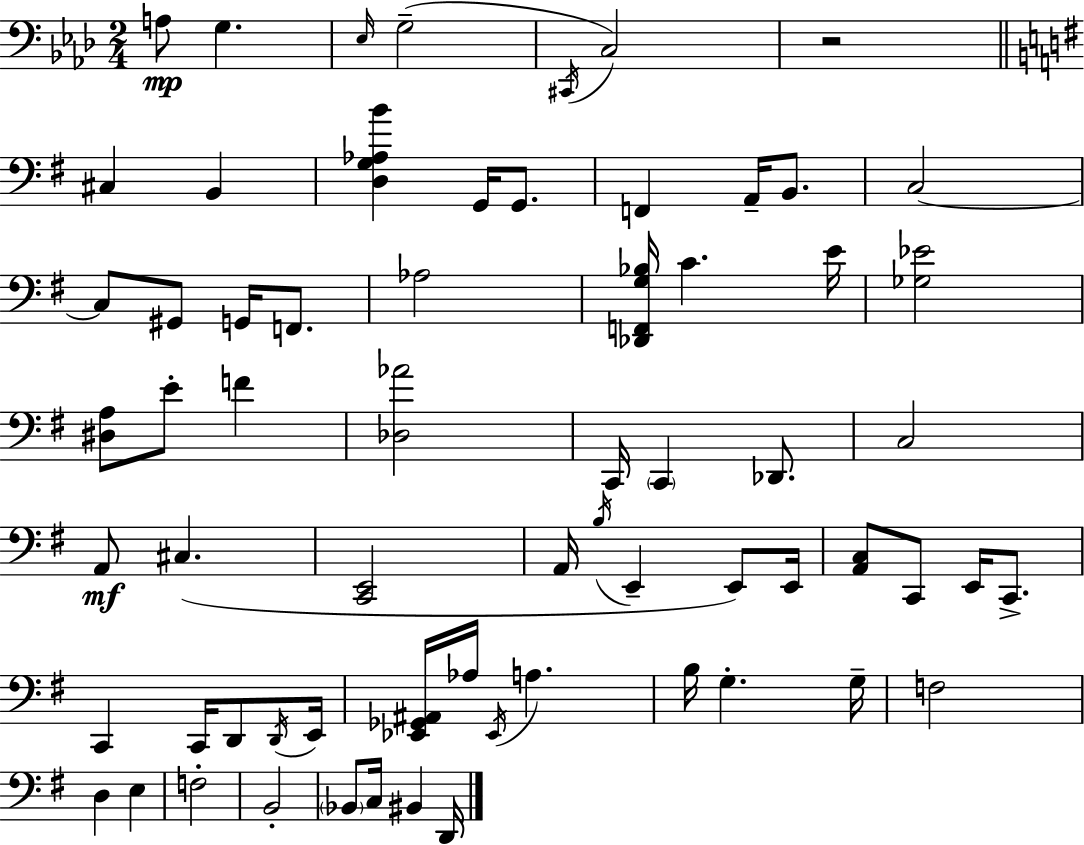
A3/e G3/q. {Eb3/s} G3/h {C#2/s} C3/h R/h C#3/q B2/q [D3,G3,Ab3,B4]/q G2/s G2/e. F2/q A2/s B2/e. C3/h C3/e G#2/e G2/s F2/e. Ab3/h [Db2,F2,G3,Bb3]/s C4/q. E4/s [Gb3,Eb4]/h [D#3,A3]/e E4/e F4/q [Db3,Ab4]/h C2/s C2/q Db2/e. C3/h A2/e C#3/q. [C2,E2]/h A2/s {B3/s} E2/q E2/e E2/s [A2,C3]/e C2/e E2/s C2/e. C2/q C2/s D2/e {D2/s} E2/s [Eb2,Gb2,A#2]/s Ab3/s {Eb2/s} A3/q. B3/s G3/q. G3/s F3/h D3/q E3/q F3/h B2/h Bb2/e C3/s B#2/q D2/s